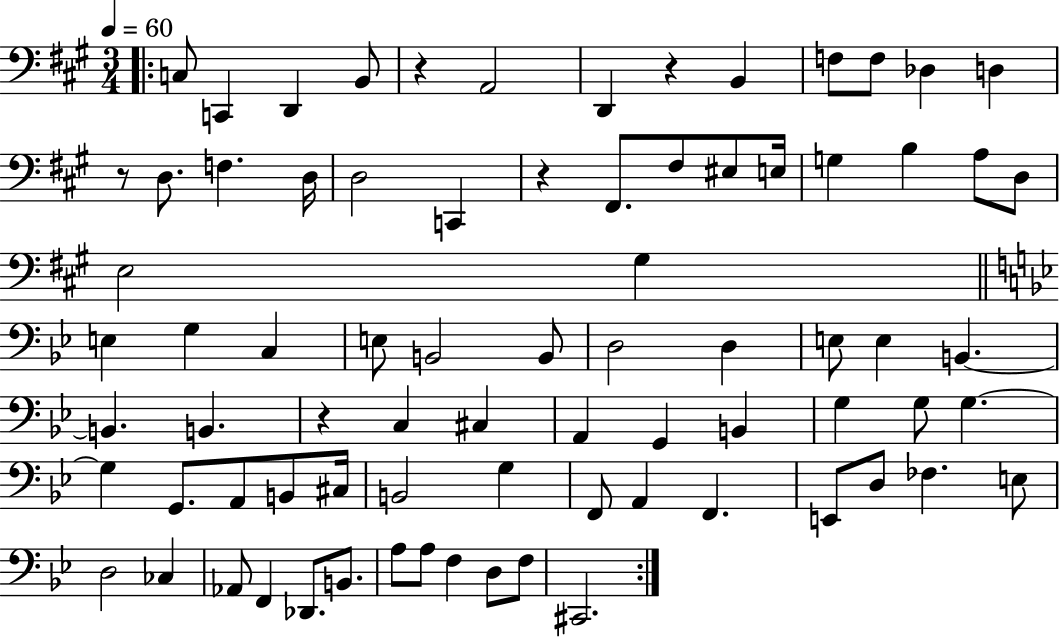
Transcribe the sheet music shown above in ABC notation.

X:1
T:
M:3/4
L:1/8
Q:1/4=60
K:A clef=bass
|: =C, =C,,2 D,,2 B,, | z2 A,,4 | D,,2 z2 B,,2 | =F, =F, _D,2 =D,2 |
z D,3/2 =F,3 D,/2 | D,4 =C,,2 | z2 F,,3/2 F, ^E, =E,/2 | =G,2 B,2 A, D, |
E,4 G,2 ||
K:Bb clef=bass
=E,2 G,2 C,2 | =E, =B,,4 =B,, | D,4 D,2 | =E, =E,2 =B,,3- |
=B,,3 =B,,3 | z2 C,2 ^C,2 | A,,2 G,,2 =B,,2 | G,2 G, G,3- |
G,2 G,,3/2 A,, =B,, ^C,/2 | =B,,4 G,2 | F,, A,,2 F,,3 | =E,, D, _F,3 =E, |
D,4 _C,2 | _A,, F,,2 _D,,3/2 =B,,3/2 | A, A, F,2 D, F, | ^C,,6 :|